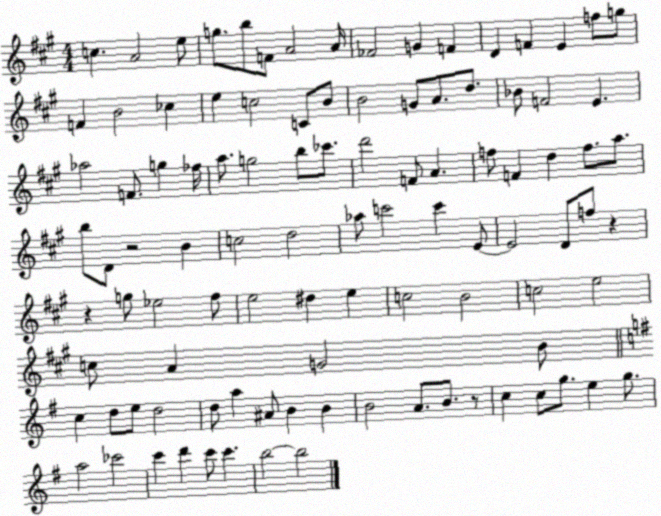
X:1
T:
M:4/4
L:1/8
K:A
=c3 A4 e | =g3/2 b =F A4 A/2 | _F4 =G2 =F2 | D2 =F2 E2 =f =g |
=F2 B4 _c2 | e2 =c4 =C B | B4 =G A3/2 d3/2 | _B =F4 E3 |
_a4 =F3/2 =g2 _f/2 | a3/2 =g4 b _c'3/2 | d'4 =F A3 | =f =F2 d2 =f3/2 a3/2 |
b D z4 B2 | =c4 d4 | _a =c'4 =c'2 E- | E4 D =f z2 |
z2 =g _e4 f | e4 ^d2 e2 | =c4 B4 | =c4 e4 |
=c A2 =G4 B ||
K:Em
c2 d e d4 | d a2 ^A B2 B2 | B4 A3/2 B3/2 z | c2 c g3/2 e2 g3/2 |
a4 _c'4 | c'2 d'2 c' c'3 | b4- b4 |]